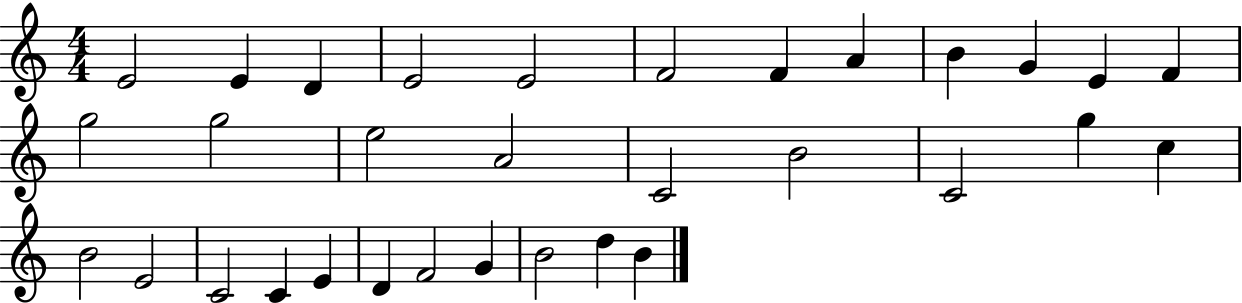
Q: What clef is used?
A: treble